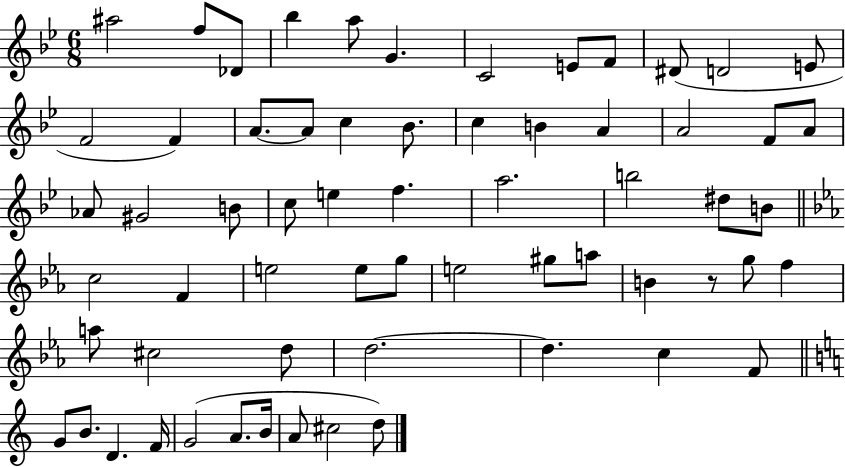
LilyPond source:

{
  \clef treble
  \numericTimeSignature
  \time 6/8
  \key bes \major
  ais''2 f''8 des'8 | bes''4 a''8 g'4. | c'2 e'8 f'8 | dis'8( d'2 e'8 | \break f'2 f'4) | a'8.~ a'8 c''4 bes'8. | c''4 b'4 a'4 | a'2 f'8 a'8 | \break aes'8 gis'2 b'8 | c''8 e''4 f''4. | a''2. | b''2 dis''8 b'8 | \break \bar "||" \break \key c \minor c''2 f'4 | e''2 e''8 g''8 | e''2 gis''8 a''8 | b'4 r8 g''8 f''4 | \break a''8 cis''2 d''8 | d''2.~ | d''4. c''4 f'8 | \bar "||" \break \key c \major g'8 b'8. d'4. f'16 | g'2( a'8. b'16 | a'8 cis''2 d''8) | \bar "|."
}